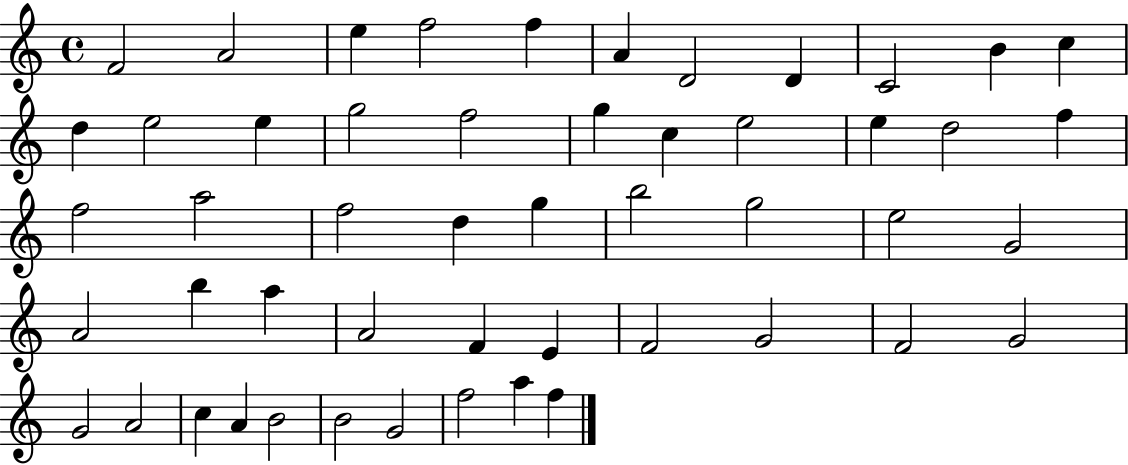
F4/h A4/h E5/q F5/h F5/q A4/q D4/h D4/q C4/h B4/q C5/q D5/q E5/h E5/q G5/h F5/h G5/q C5/q E5/h E5/q D5/h F5/q F5/h A5/h F5/h D5/q G5/q B5/h G5/h E5/h G4/h A4/h B5/q A5/q A4/h F4/q E4/q F4/h G4/h F4/h G4/h G4/h A4/h C5/q A4/q B4/h B4/h G4/h F5/h A5/q F5/q